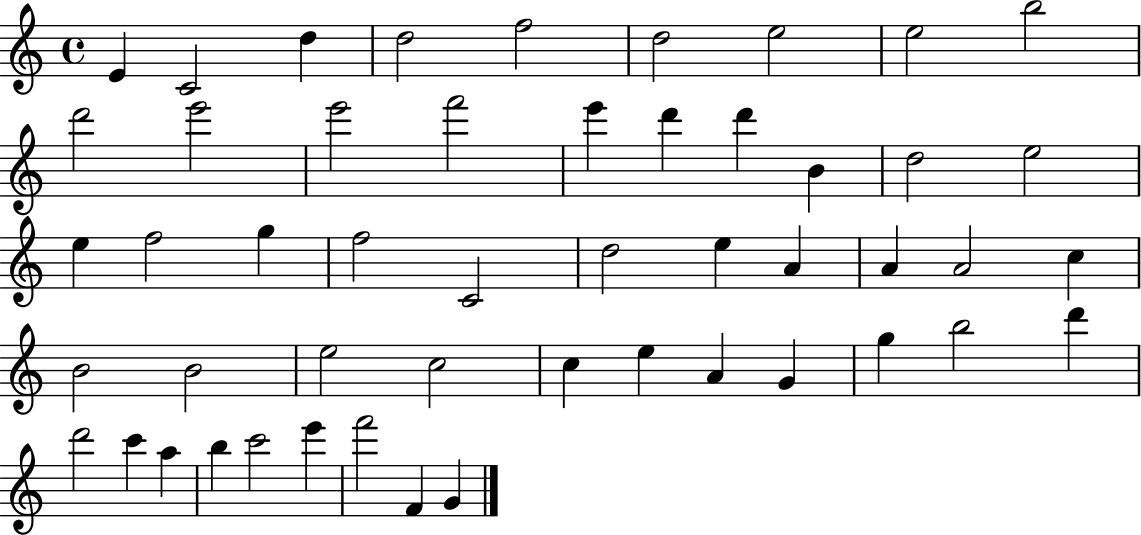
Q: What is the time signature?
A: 4/4